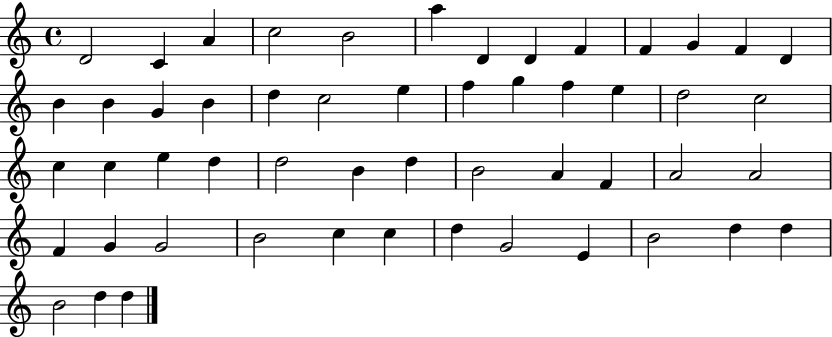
{
  \clef treble
  \time 4/4
  \defaultTimeSignature
  \key c \major
  d'2 c'4 a'4 | c''2 b'2 | a''4 d'4 d'4 f'4 | f'4 g'4 f'4 d'4 | \break b'4 b'4 g'4 b'4 | d''4 c''2 e''4 | f''4 g''4 f''4 e''4 | d''2 c''2 | \break c''4 c''4 e''4 d''4 | d''2 b'4 d''4 | b'2 a'4 f'4 | a'2 a'2 | \break f'4 g'4 g'2 | b'2 c''4 c''4 | d''4 g'2 e'4 | b'2 d''4 d''4 | \break b'2 d''4 d''4 | \bar "|."
}